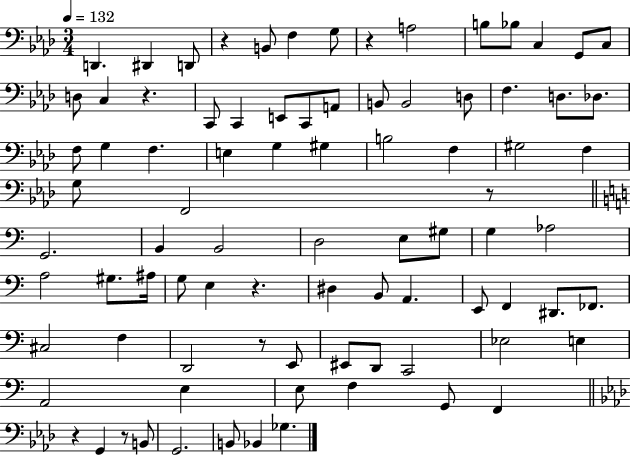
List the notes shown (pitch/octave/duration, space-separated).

D2/q. D#2/q D2/e R/q B2/e F3/q G3/e R/q A3/h B3/e Bb3/e C3/q G2/e C3/e D3/e C3/q R/q. C2/e C2/q E2/e C2/e A2/e B2/e B2/h D3/e F3/q. D3/e. Db3/e. F3/e G3/q F3/q. E3/q G3/q G#3/q B3/h F3/q G#3/h F3/q G3/e F2/h R/e G2/h. B2/q B2/h D3/h E3/e G#3/e G3/q Ab3/h A3/h G#3/e. A#3/s G3/e E3/q R/q. D#3/q B2/e A2/q. E2/e F2/q D#2/e. Fb2/e. C#3/h F3/q D2/h R/e E2/e E#2/e D2/e C2/h Eb3/h E3/q A2/h E3/q E3/e F3/q G2/e F2/q R/q G2/q R/e B2/e G2/h. B2/e Bb2/q Gb3/q.